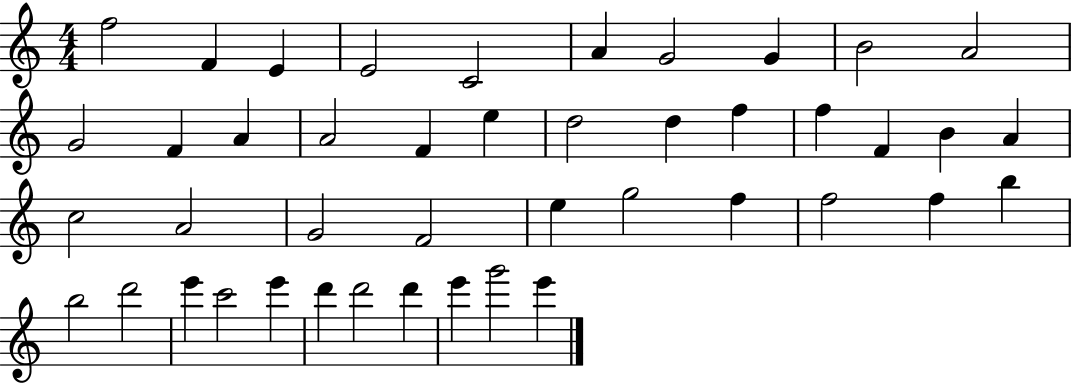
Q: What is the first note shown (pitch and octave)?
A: F5